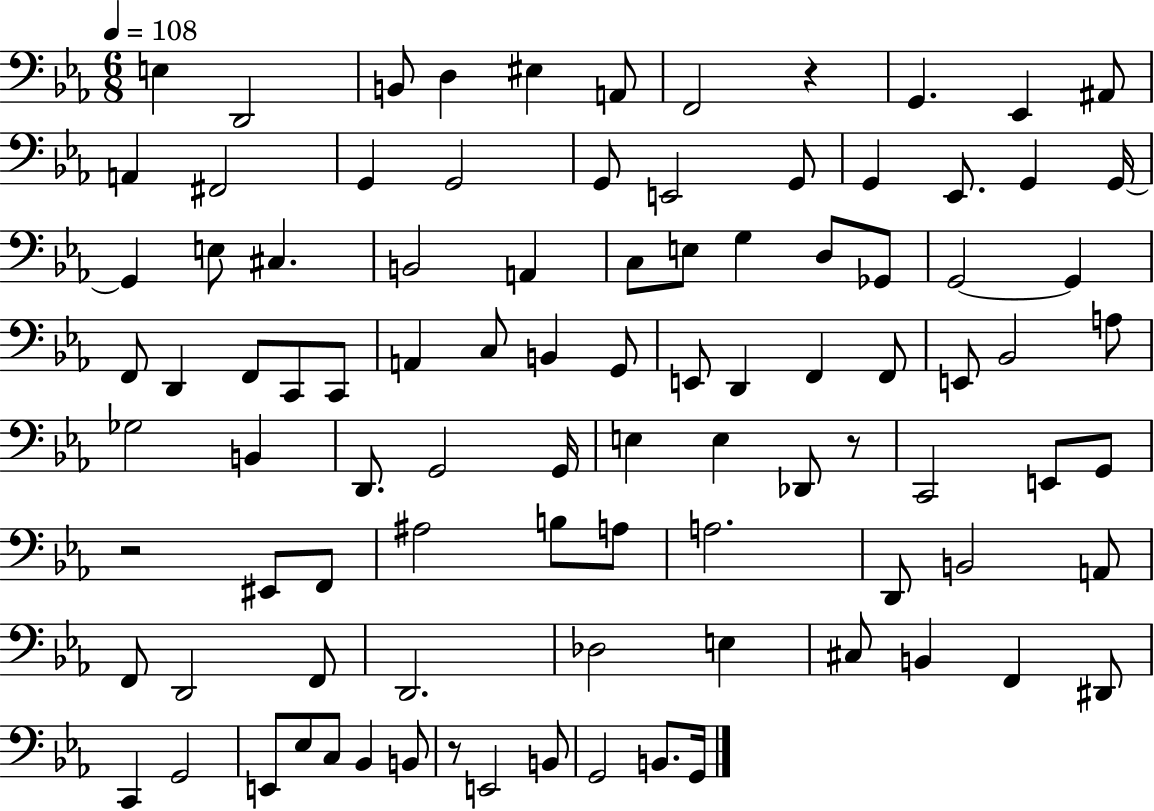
{
  \clef bass
  \numericTimeSignature
  \time 6/8
  \key ees \major
  \tempo 4 = 108
  e4 d,2 | b,8 d4 eis4 a,8 | f,2 r4 | g,4. ees,4 ais,8 | \break a,4 fis,2 | g,4 g,2 | g,8 e,2 g,8 | g,4 ees,8. g,4 g,16~ | \break g,4 e8 cis4. | b,2 a,4 | c8 e8 g4 d8 ges,8 | g,2~ g,4 | \break f,8 d,4 f,8 c,8 c,8 | a,4 c8 b,4 g,8 | e,8 d,4 f,4 f,8 | e,8 bes,2 a8 | \break ges2 b,4 | d,8. g,2 g,16 | e4 e4 des,8 r8 | c,2 e,8 g,8 | \break r2 eis,8 f,8 | ais2 b8 a8 | a2. | d,8 b,2 a,8 | \break f,8 d,2 f,8 | d,2. | des2 e4 | cis8 b,4 f,4 dis,8 | \break c,4 g,2 | e,8 ees8 c8 bes,4 b,8 | r8 e,2 b,8 | g,2 b,8. g,16 | \break \bar "|."
}